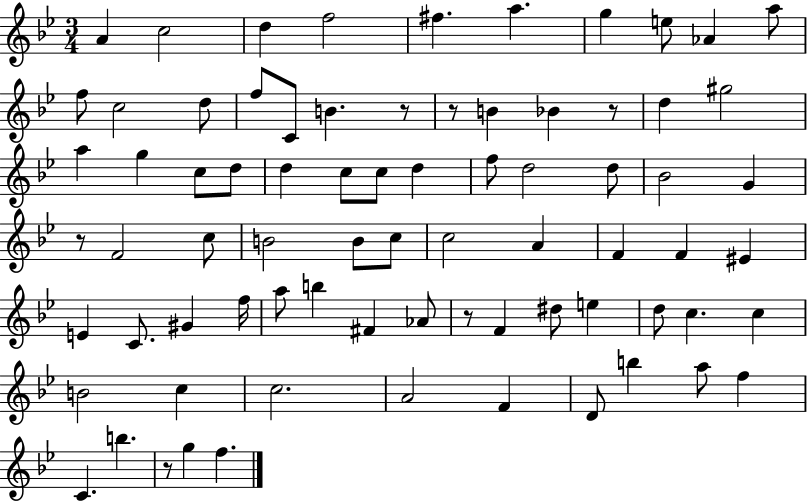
X:1
T:
M:3/4
L:1/8
K:Bb
A2 c4 | d2 f4 | ^f3 a3 | g2 =e _A2 =a |
f c4 d | f C =B3 z | z =B2 _B2 z | d2 ^g4 |
a2 g2 c d | d2 c c d2 | f d4 d | B4 G2 |
z F4 c | =B4 =B c | c4 A2 | F2 F2 ^E2 |
=E2 C3/2 ^G2 f/2 | a =b2 ^F2 _A | z F2 ^d =e2 | d c3 c2 |
=B4 c2 | c6 | A4 F2 | D =b2 a f2 |
C3 =b3 | z g2 f3 |]